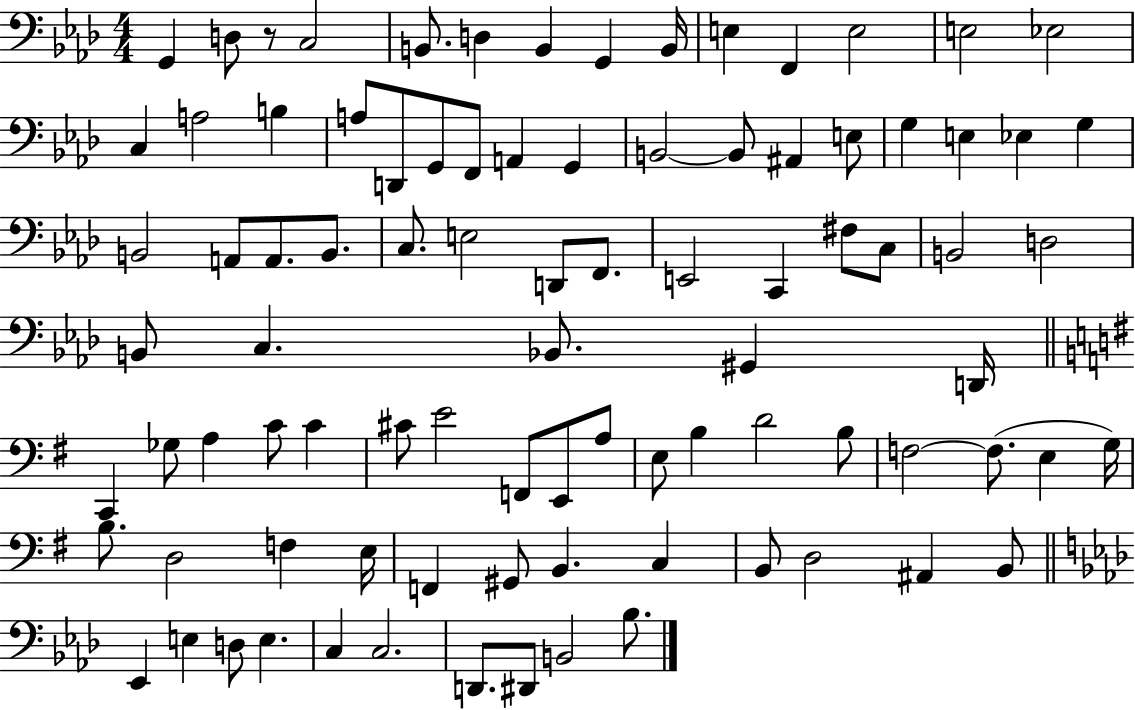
X:1
T:
M:4/4
L:1/8
K:Ab clef=bass
G,,2 =D, z C,4 | =B,,3/2 =D,2 =B,,2 G,,2 =B,,/2 | =E,2 F,,2 =E,4 | =E,4 _E,4 |
C,2 =A,4 =B,2 | =A, =D,, G,, F,, =A,,2 G,,2 | =B,,4- =B,, ^A,,2 =E, | G,2 =E,2 _E,2 G,2 |
=B,,4 =A,, =A,,3/2 =B,,3/2 | C,3/2 =E,4 =D,, F,,3/2 | =E,,4 C,,2 ^F, C, | =B,,4 =D,4 |
=B,, C,3 _B,,3/2 ^G,,2 =D,,/2 ||
K:Em clef=bass
C,,2 _G, A,2 C C2 | ^C E4 =F,, E,, A, | E, B,2 D4 B, | =F,4- (=F,3/2 E,2 G,/2) |
B,3/2 D,4 =F,2 E,/2 | =F,,2 ^G,, B,,3 C,2 | B,, D,4 ^A,,2 B,, ||
K:Fm clef=bass
E,,2 =E,2 =D, =E,3 | C,2 C,6 | =D,,3/2 ^D,, =B,,4 _B,3/2 |]